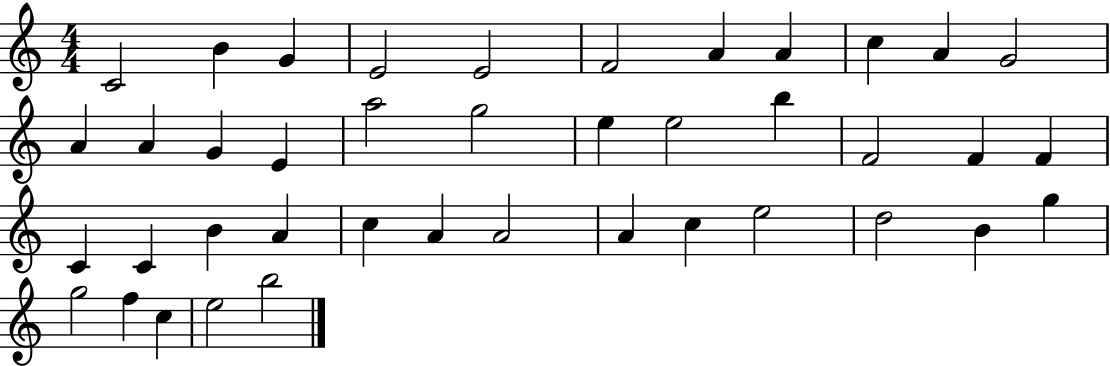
C4/h B4/q G4/q E4/h E4/h F4/h A4/q A4/q C5/q A4/q G4/h A4/q A4/q G4/q E4/q A5/h G5/h E5/q E5/h B5/q F4/h F4/q F4/q C4/q C4/q B4/q A4/q C5/q A4/q A4/h A4/q C5/q E5/h D5/h B4/q G5/q G5/h F5/q C5/q E5/h B5/h